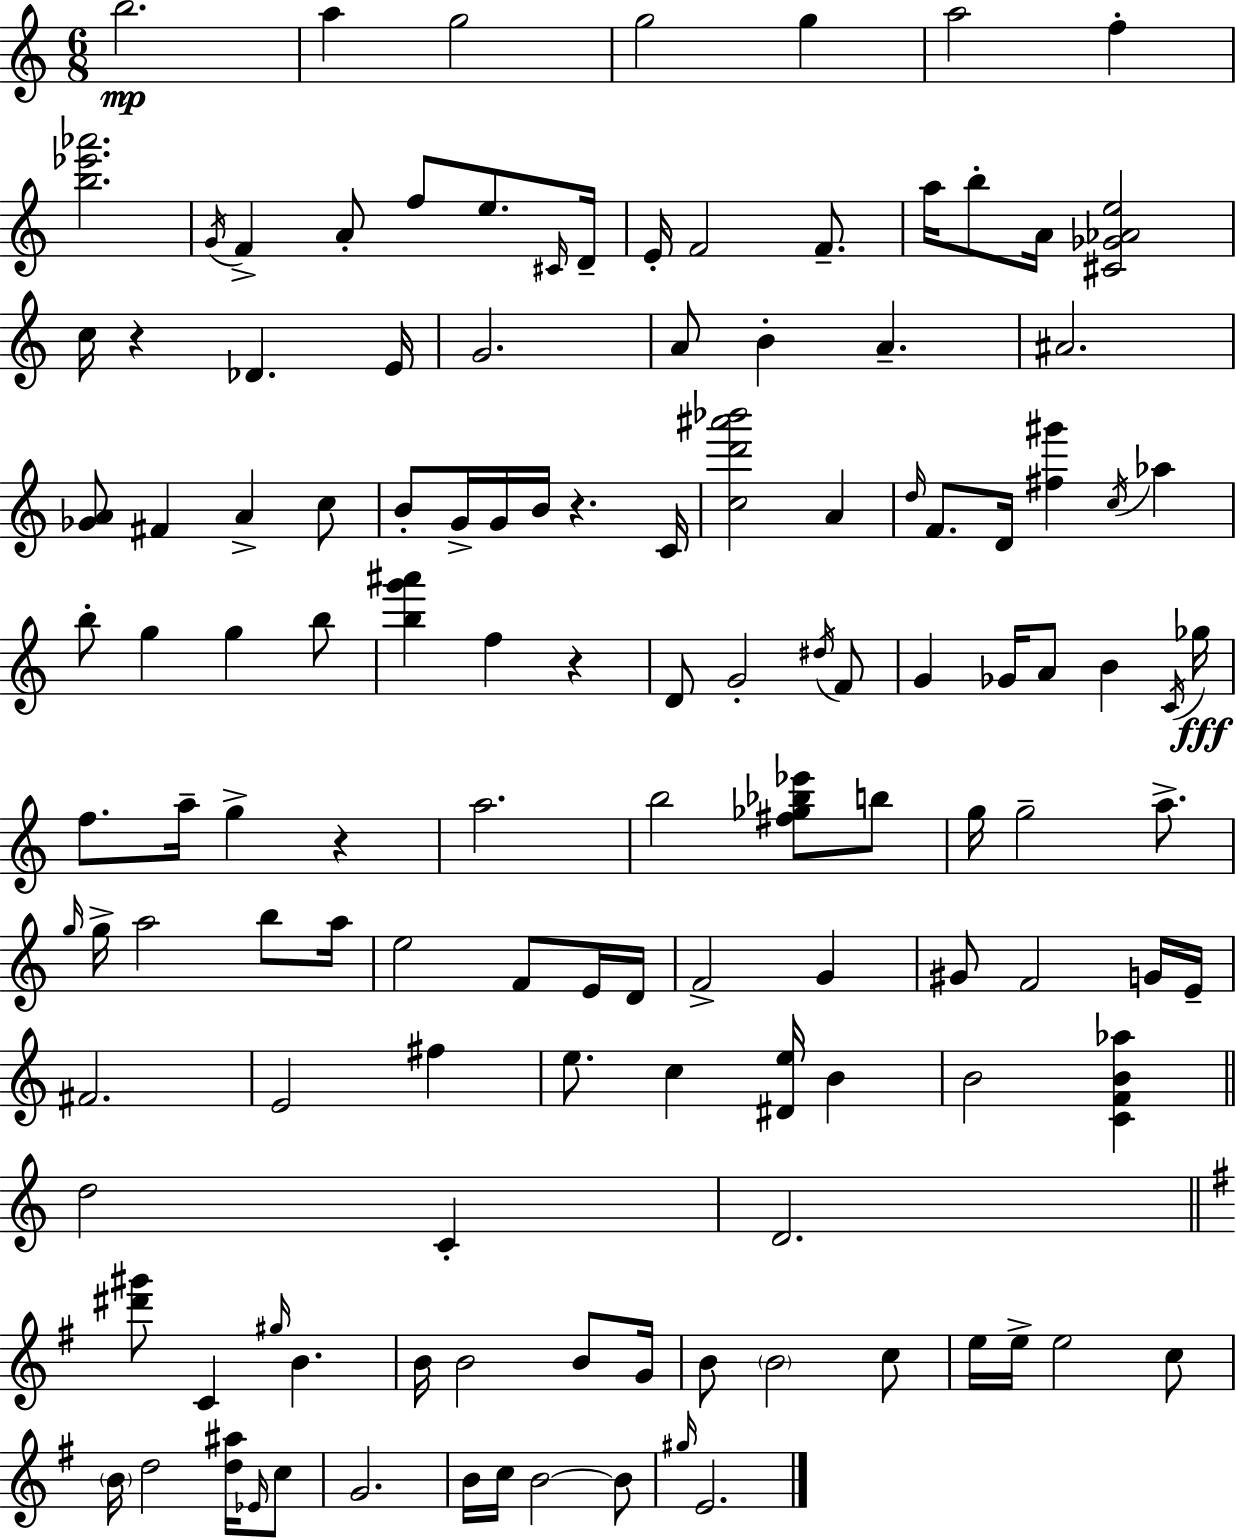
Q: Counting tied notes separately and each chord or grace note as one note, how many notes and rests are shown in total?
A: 131